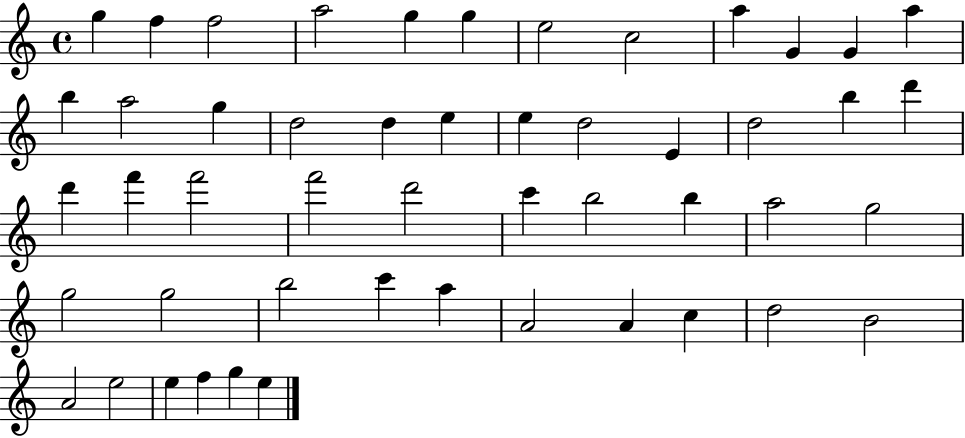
G5/q F5/q F5/h A5/h G5/q G5/q E5/h C5/h A5/q G4/q G4/q A5/q B5/q A5/h G5/q D5/h D5/q E5/q E5/q D5/h E4/q D5/h B5/q D6/q D6/q F6/q F6/h F6/h D6/h C6/q B5/h B5/q A5/h G5/h G5/h G5/h B5/h C6/q A5/q A4/h A4/q C5/q D5/h B4/h A4/h E5/h E5/q F5/q G5/q E5/q